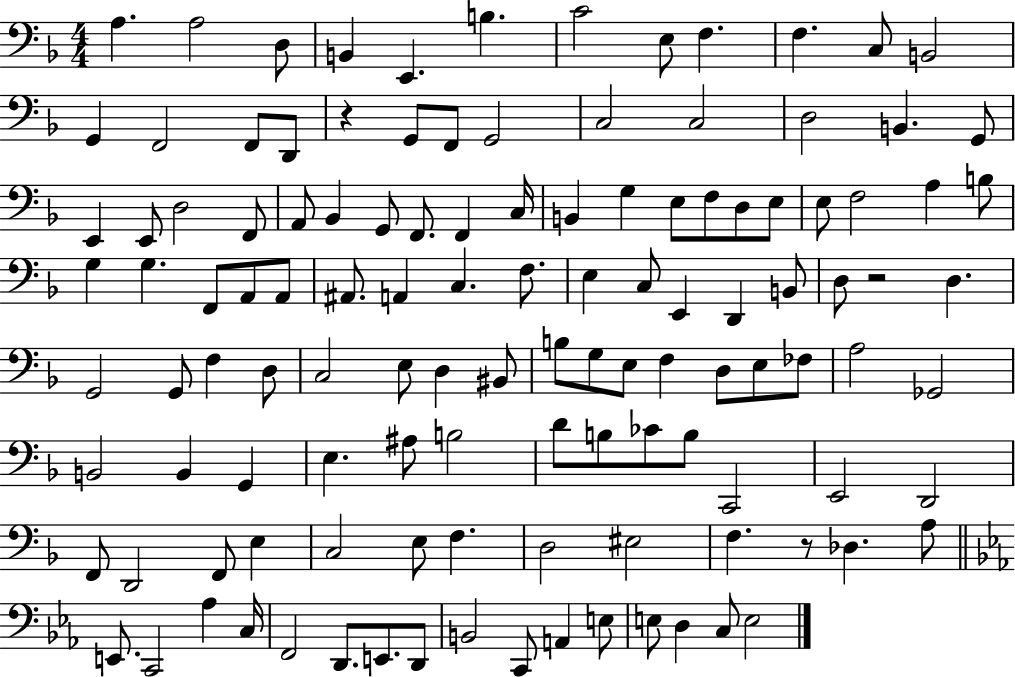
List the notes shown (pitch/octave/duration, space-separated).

A3/q. A3/h D3/e B2/q E2/q. B3/q. C4/h E3/e F3/q. F3/q. C3/e B2/h G2/q F2/h F2/e D2/e R/q G2/e F2/e G2/h C3/h C3/h D3/h B2/q. G2/e E2/q E2/e D3/h F2/e A2/e Bb2/q G2/e F2/e. F2/q C3/s B2/q G3/q E3/e F3/e D3/e E3/e E3/e F3/h A3/q B3/e G3/q G3/q. F2/e A2/e A2/e A#2/e. A2/q C3/q. F3/e. E3/q C3/e E2/q D2/q B2/e D3/e R/h D3/q. G2/h G2/e F3/q D3/e C3/h E3/e D3/q B#2/e B3/e G3/e E3/e F3/q D3/e E3/e Fb3/e A3/h Gb2/h B2/h B2/q G2/q E3/q. A#3/e B3/h D4/e B3/e Cb4/e B3/e C2/h E2/h D2/h F2/e D2/h F2/e E3/q C3/h E3/e F3/q. D3/h E#3/h F3/q. R/e Db3/q. A3/e E2/e. C2/h Ab3/q C3/s F2/h D2/e. E2/e. D2/e B2/h C2/e A2/q E3/e E3/e D3/q C3/e E3/h